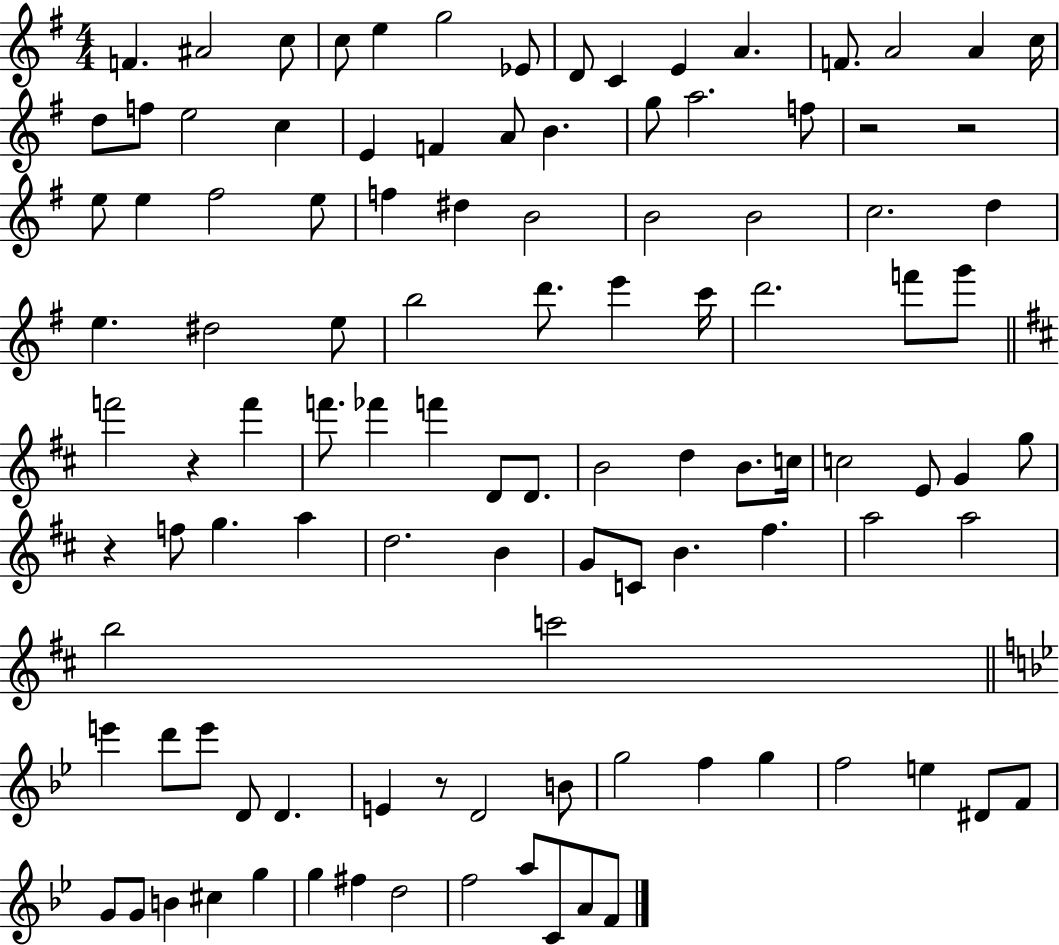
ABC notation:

X:1
T:
M:4/4
L:1/8
K:G
=F3 ^A4 c | c e2 g4 _E | D C2 E2 A3 | =F3/2 A4 A2 c/2 |
d =f e4 c2 | E2 =F2 A B3 | g a6 =f | z4 z4 |
e e2 f4 e | =f2 ^d2 B4 | B4 B4 | c6 d2 |
e3 ^d4 e | b4 d'3/2 e'2 c'/2 | d'6 =f' g' ||
K:Bm
=f'4 z2 =f'2 | =f'3/2 _f'2 =f'2 D D3/2 | B4 d2 B3/2 =c/2 | =c4 E G2 g |
z2 =f g3 a2 | d6 B2 | G =C B3 f3 | a4 a4 |
b4 =c'4 ||
K:Bb
=e'2 d' =e' D D3 | =E2 z D4 =B | g4 f2 g2 | f4 =e2 ^D F |
G G =B2 ^c2 g2 | g2 ^f2 d4 | f4 a C A F |]